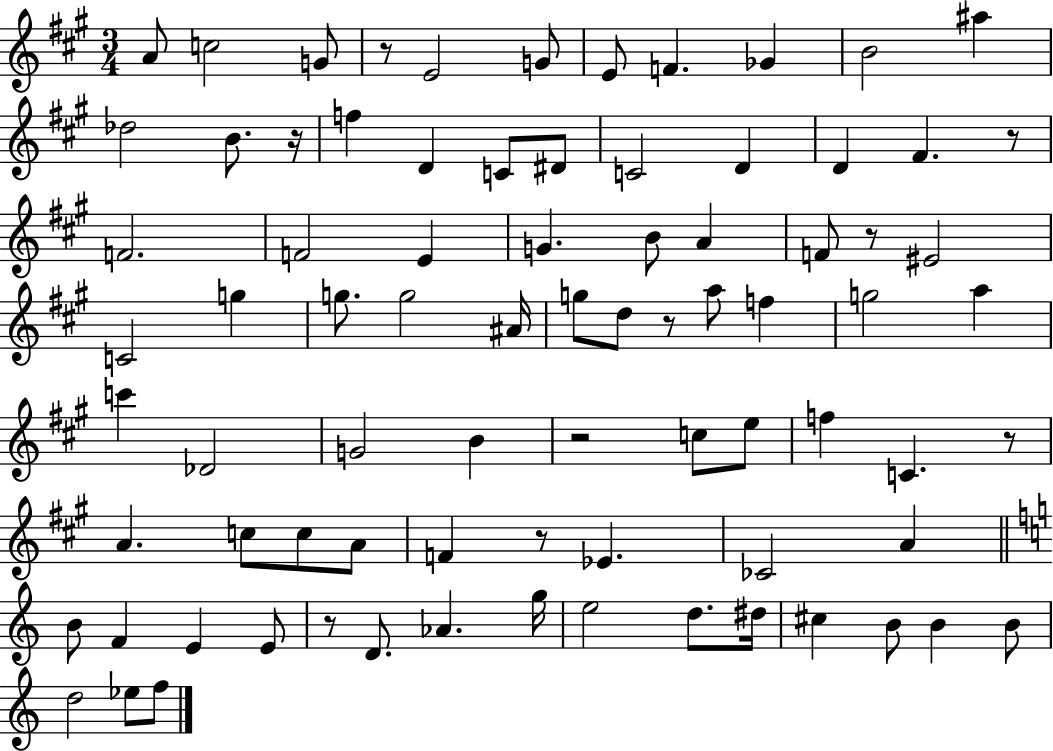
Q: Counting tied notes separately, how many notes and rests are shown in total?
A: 81